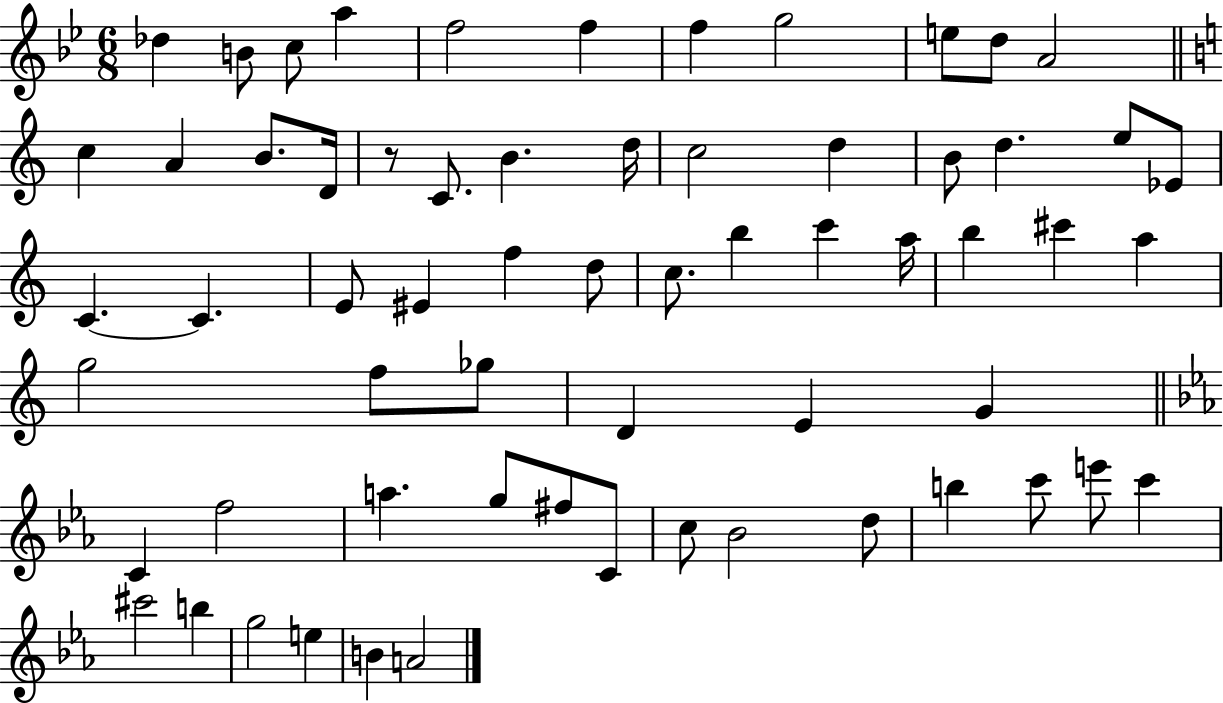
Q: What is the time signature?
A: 6/8